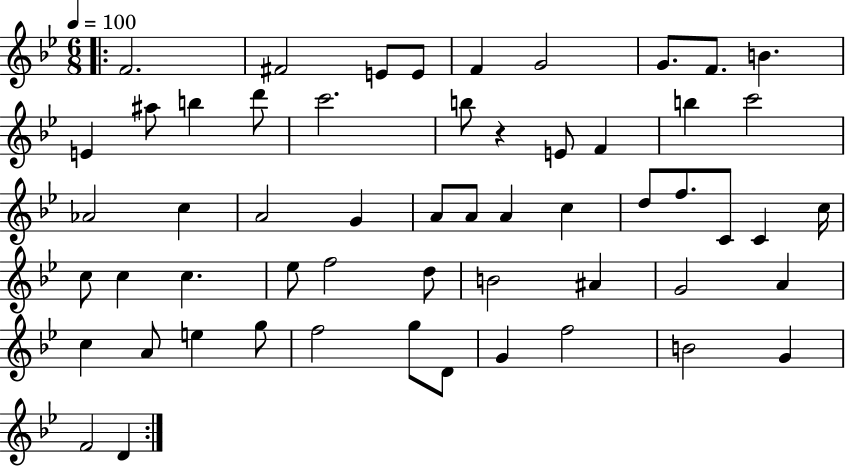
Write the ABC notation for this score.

X:1
T:
M:6/8
L:1/8
Q:1/4=100
K:Bb
|: F6 | ^F4 =E =E | F2 G4 | G3/2 F3/2 =B3 |
=E2 ^a =b2 d' | c'6 | =b z2 =E F2 | =b2 c'4 |
_A4 c2 | A4 G2 | A A A2 c2 | d f3/2 C C2 c/2 |
c c2 c3 | e f4 d | =B4 ^A2 | G4 A2 |
c2 A =e2 g | f4 g D | G2 f4 | =B4 G2 |
F4 D2 :|